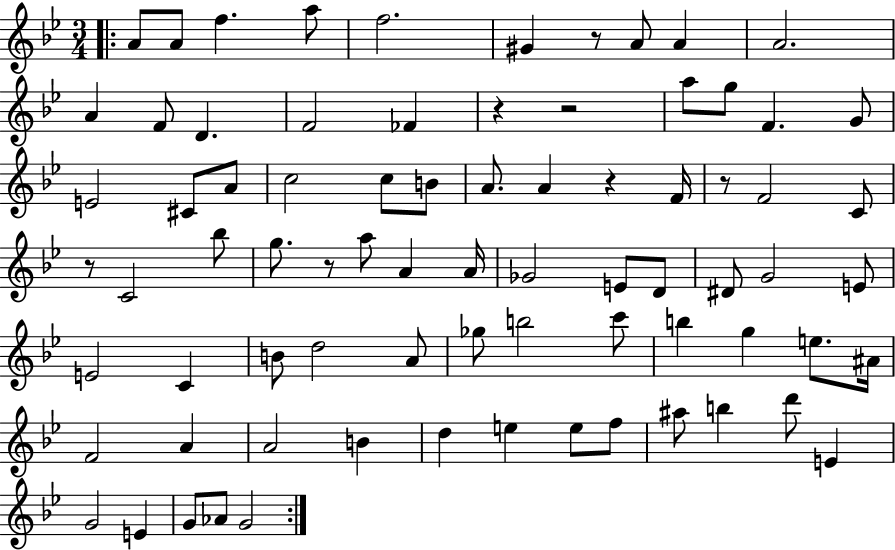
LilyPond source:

{
  \clef treble
  \numericTimeSignature
  \time 3/4
  \key bes \major
  \repeat volta 2 { \bar ".|:" a'8 a'8 f''4. a''8 | f''2. | gis'4 r8 a'8 a'4 | a'2. | \break a'4 f'8 d'4. | f'2 fes'4 | r4 r2 | a''8 g''8 f'4. g'8 | \break e'2 cis'8 a'8 | c''2 c''8 b'8 | a'8. a'4 r4 f'16 | r8 f'2 c'8 | \break r8 c'2 bes''8 | g''8. r8 a''8 a'4 a'16 | ges'2 e'8 d'8 | dis'8 g'2 e'8 | \break e'2 c'4 | b'8 d''2 a'8 | ges''8 b''2 c'''8 | b''4 g''4 e''8. ais'16 | \break f'2 a'4 | a'2 b'4 | d''4 e''4 e''8 f''8 | ais''8 b''4 d'''8 e'4 | \break g'2 e'4 | g'8 aes'8 g'2 | }
}